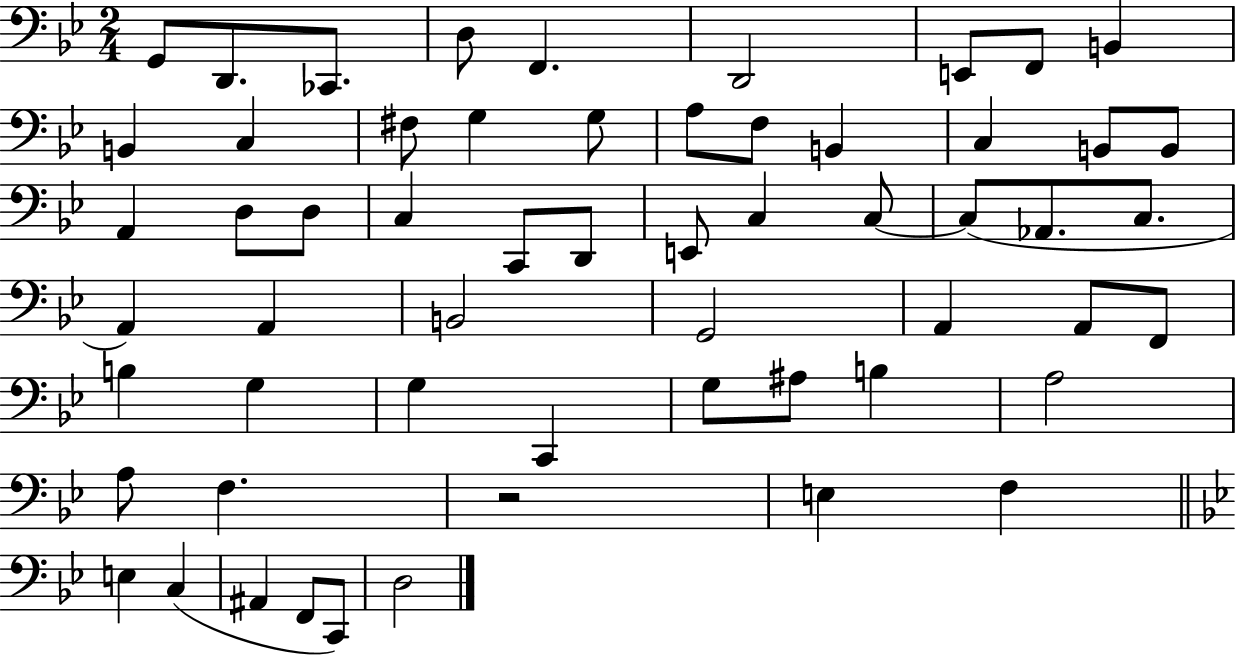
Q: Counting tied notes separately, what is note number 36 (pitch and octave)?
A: G2